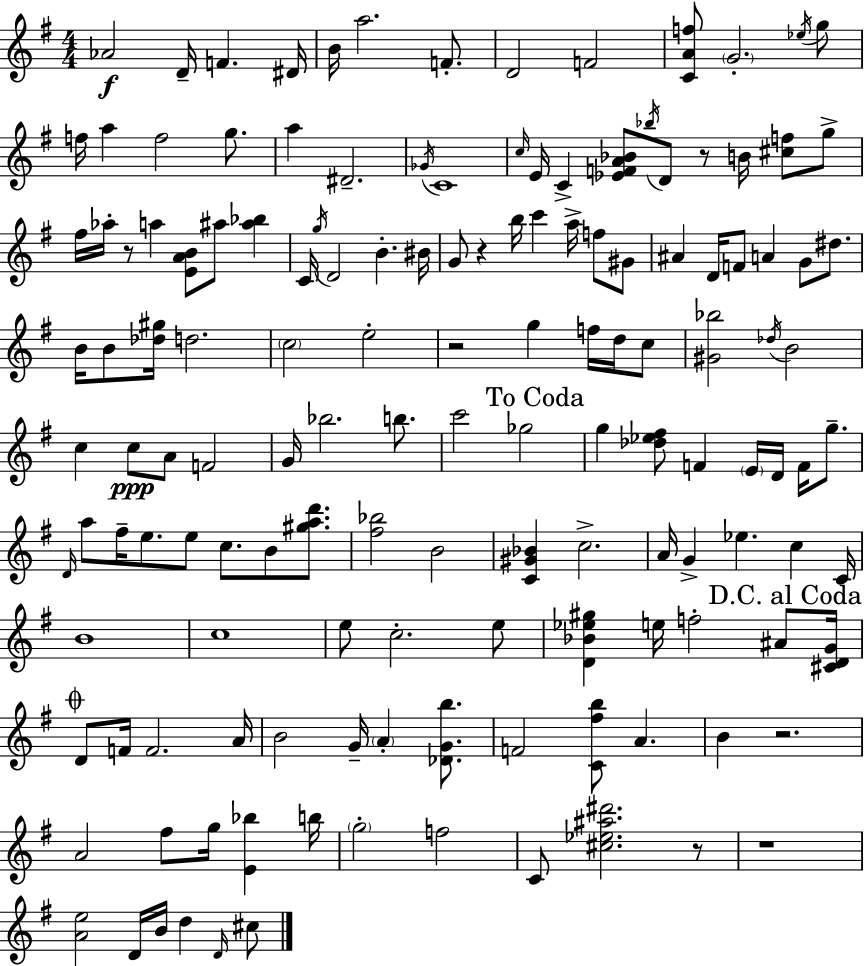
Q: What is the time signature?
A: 4/4